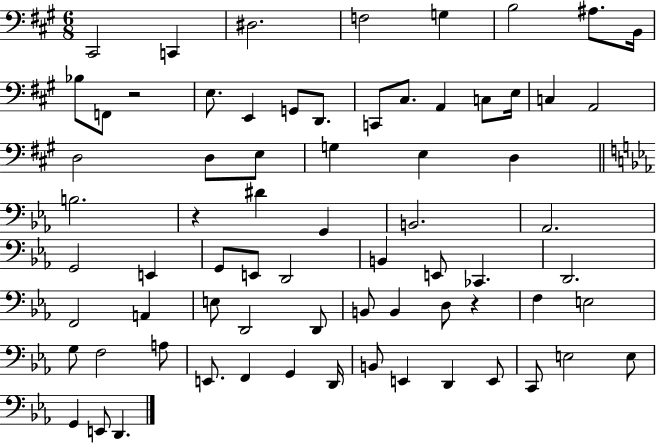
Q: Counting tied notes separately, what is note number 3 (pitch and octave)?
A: D#3